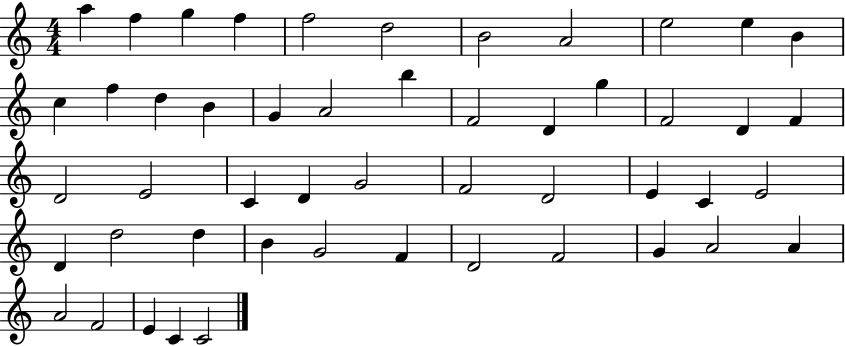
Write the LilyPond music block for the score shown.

{
  \clef treble
  \numericTimeSignature
  \time 4/4
  \key c \major
  a''4 f''4 g''4 f''4 | f''2 d''2 | b'2 a'2 | e''2 e''4 b'4 | \break c''4 f''4 d''4 b'4 | g'4 a'2 b''4 | f'2 d'4 g''4 | f'2 d'4 f'4 | \break d'2 e'2 | c'4 d'4 g'2 | f'2 d'2 | e'4 c'4 e'2 | \break d'4 d''2 d''4 | b'4 g'2 f'4 | d'2 f'2 | g'4 a'2 a'4 | \break a'2 f'2 | e'4 c'4 c'2 | \bar "|."
}